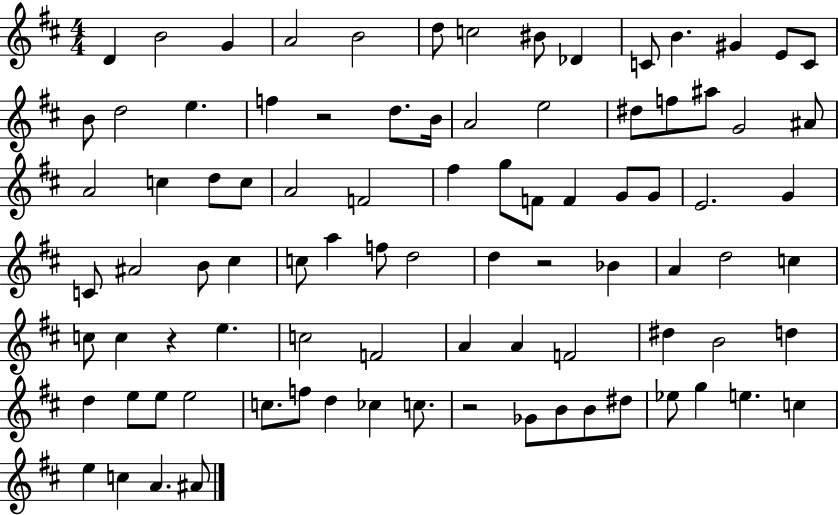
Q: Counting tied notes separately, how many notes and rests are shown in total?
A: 90